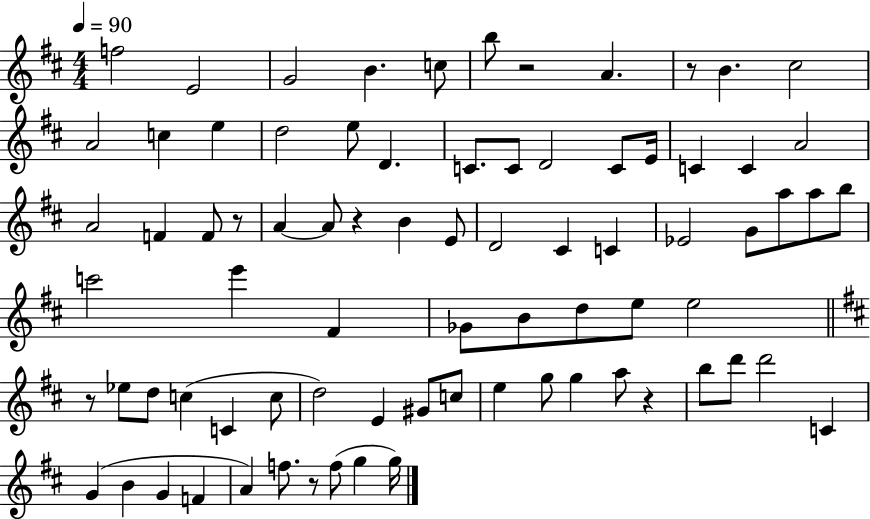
{
  \clef treble
  \numericTimeSignature
  \time 4/4
  \key d \major
  \tempo 4 = 90
  f''2 e'2 | g'2 b'4. c''8 | b''8 r2 a'4. | r8 b'4. cis''2 | \break a'2 c''4 e''4 | d''2 e''8 d'4. | c'8. c'8 d'2 c'8 e'16 | c'4 c'4 a'2 | \break a'2 f'4 f'8 r8 | a'4~ a'8 r4 b'4 e'8 | d'2 cis'4 c'4 | ees'2 g'8 a''8 a''8 b''8 | \break c'''2 e'''4 fis'4 | ges'8 b'8 d''8 e''8 e''2 | \bar "||" \break \key b \minor r8 ees''8 d''8 c''4( c'4 c''8 | d''2) e'4 gis'8 c''8 | e''4 g''8 g''4 a''8 r4 | b''8 d'''8 d'''2 c'4 | \break g'4( b'4 g'4 f'4 | a'4) f''8. r8 f''8( g''4 g''16) | \bar "|."
}